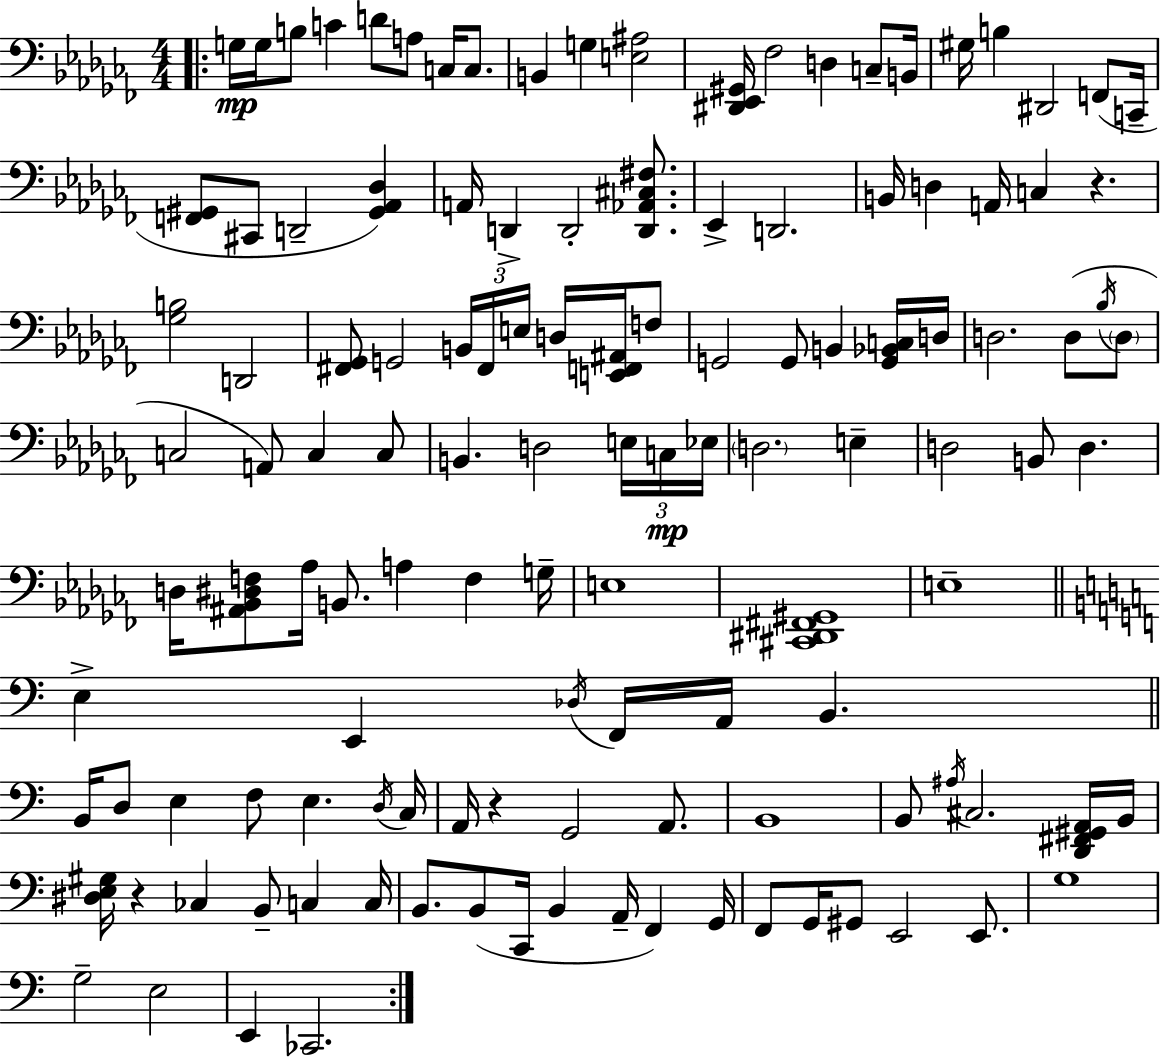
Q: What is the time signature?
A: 4/4